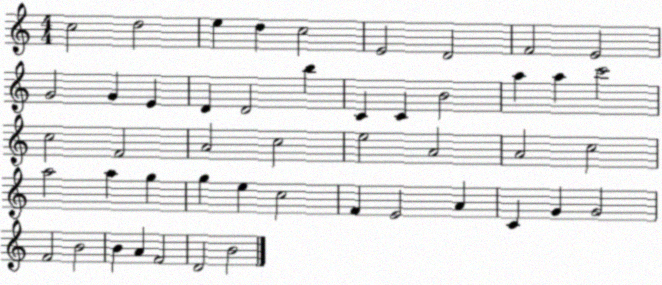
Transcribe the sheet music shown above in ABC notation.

X:1
T:
M:4/4
L:1/8
K:C
c4 d4 | e2 d2 c4 | E4 D4 | F4 E4 |
G4 G2 E2 | D2 D4 b2 | C2 C2 B4 | a2 a2 c'4 |
c4 F4 | A4 c4 | e4 A4 | A4 c4 |
a4 a2 g2 | g2 e2 c4 | F2 E4 A2 | C2 G2 G4 |
F4 B4 | B2 A2 F4 | D4 B4 |]